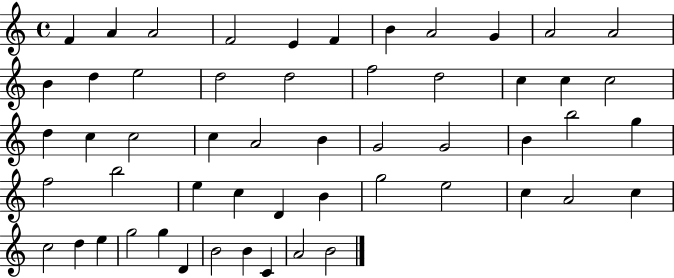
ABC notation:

X:1
T:
M:C
L:1/8
K:C
F2 A2 A4 | F4 E2 F2 | B2 A4 G2 | A4 A4 |
B2 d2 e4 | d4 d4 | f4 d4 | c2 c2 c4 |
d2 c2 c4 | c2 A4 B2 | G4 G4 | B2 b4 g2 |
f4 b4 | e2 c2 D2 B2 | g4 e4 | c2 A4 c2 |
c4 d2 e2 | g4 g2 D2 | B4 B2 C2 | A4 B4 |]